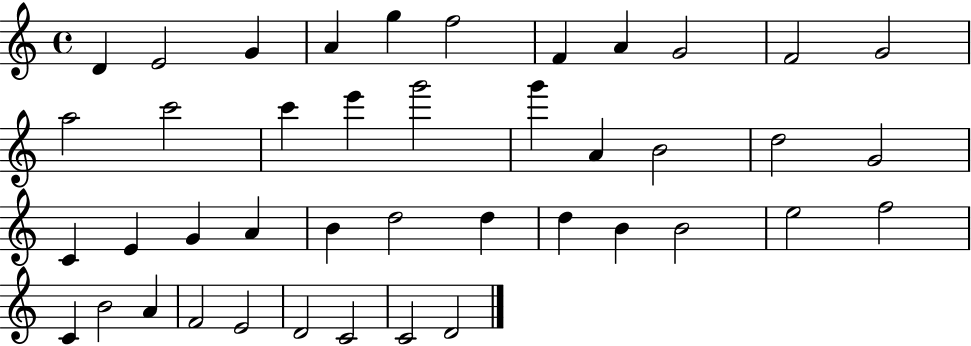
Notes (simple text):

D4/q E4/h G4/q A4/q G5/q F5/h F4/q A4/q G4/h F4/h G4/h A5/h C6/h C6/q E6/q G6/h G6/q A4/q B4/h D5/h G4/h C4/q E4/q G4/q A4/q B4/q D5/h D5/q D5/q B4/q B4/h E5/h F5/h C4/q B4/h A4/q F4/h E4/h D4/h C4/h C4/h D4/h